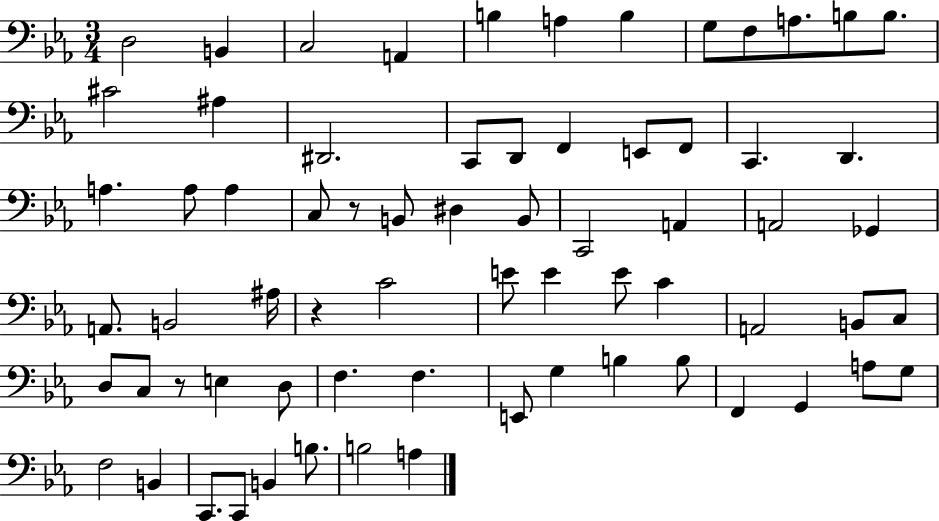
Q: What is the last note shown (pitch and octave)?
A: A3